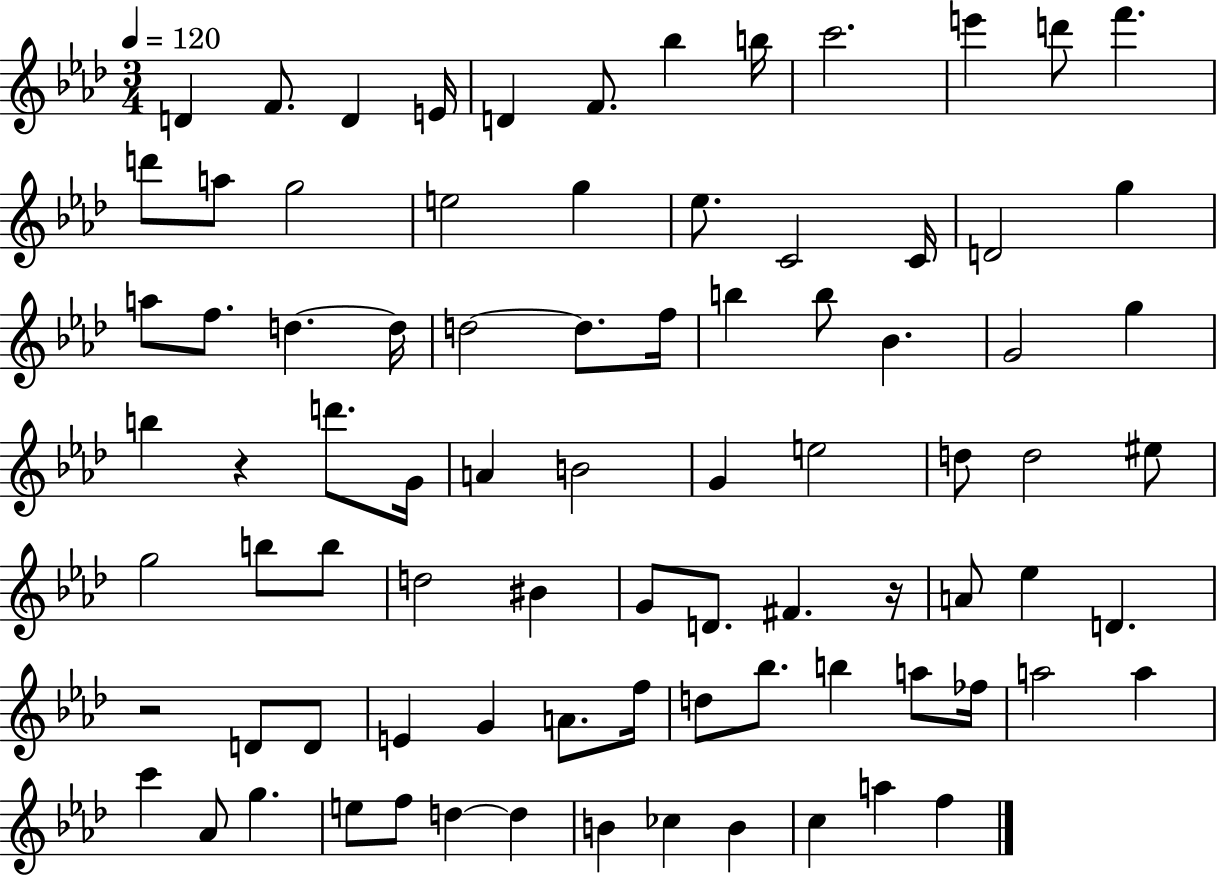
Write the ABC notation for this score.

X:1
T:
M:3/4
L:1/8
Q:1/4=120
K:Ab
=D2 F3/2 =D2 =E/2 | =D2 F3/2 b2 =b/2 | c'6 | =e'2 =d' f'3 |
=d' =a g4 | =e4 g2 | e3/2 C4 C/2 | =D4 g2 |
=a f3/2 =d3- =d/2 | =d4- =d3/2 f/2 | =b2 =b _B3 | G4 g2 |
=b2 z2 =d'3/2 G/2 | =A2 =B4 | G2 =e4 | =d =d4 ^e |
g4 =b =b | =d4 ^B2 | G =D3/2 ^F3 z/2 | =A e2 =D3 |
z4 =D =D | =E2 G2 =A3/2 f/2 | =d b3/2 =b2 =a _f/2 | =a4 =a2 |
c'2 A g3 | =e f =d2- =d2 | =B2 _c2 =B2 | c2 =a2 f2 |]